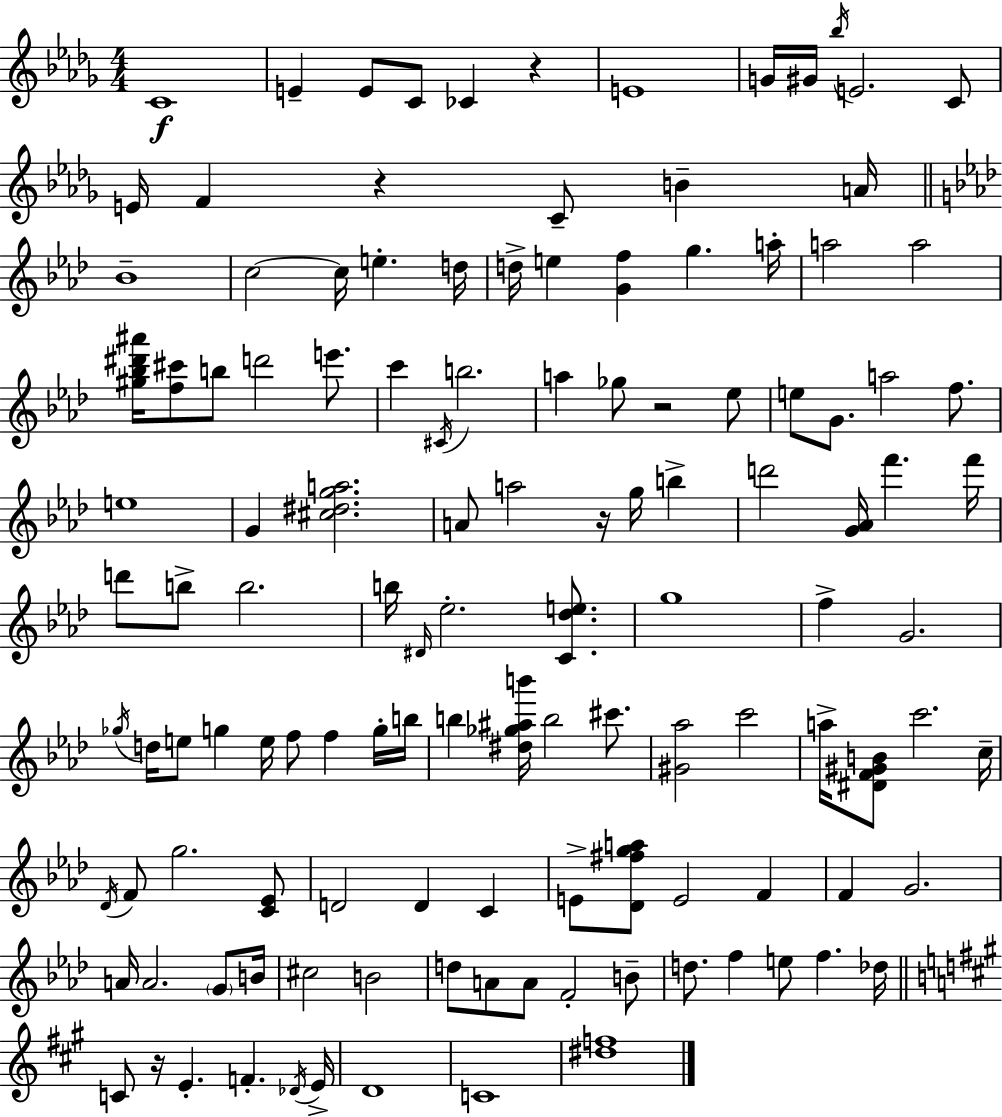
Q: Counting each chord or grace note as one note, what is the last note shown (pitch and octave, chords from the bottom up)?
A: [D#5,F5]